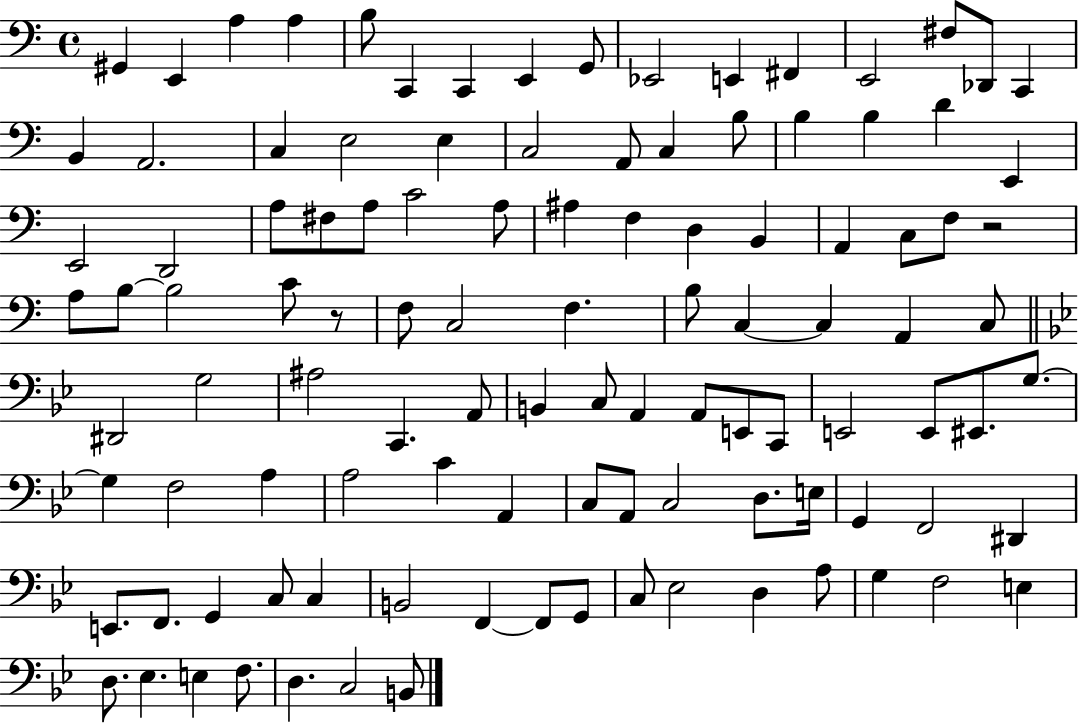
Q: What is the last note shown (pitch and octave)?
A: B2